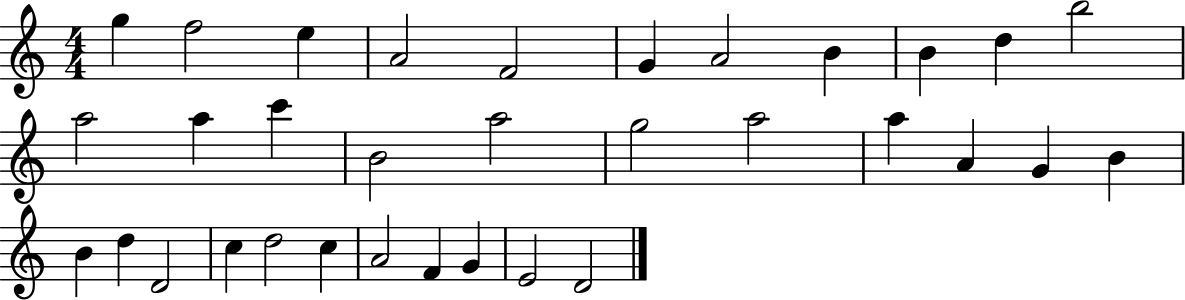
G5/q F5/h E5/q A4/h F4/h G4/q A4/h B4/q B4/q D5/q B5/h A5/h A5/q C6/q B4/h A5/h G5/h A5/h A5/q A4/q G4/q B4/q B4/q D5/q D4/h C5/q D5/h C5/q A4/h F4/q G4/q E4/h D4/h